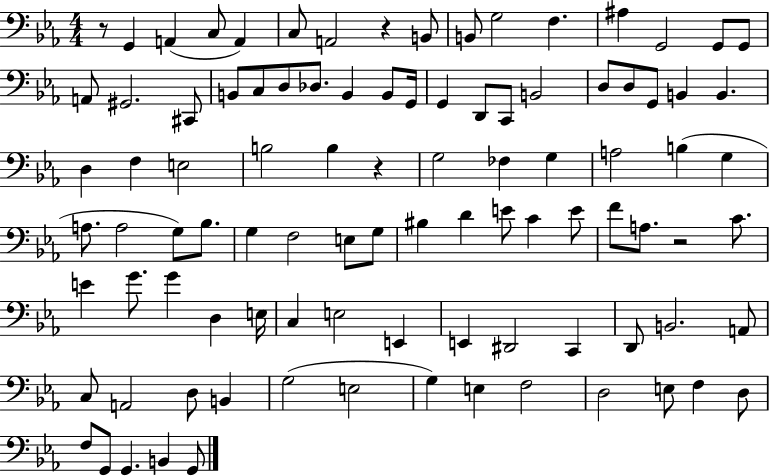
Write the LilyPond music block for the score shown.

{
  \clef bass
  \numericTimeSignature
  \time 4/4
  \key ees \major
  r8 g,4 a,4( c8 a,4) | c8 a,2 r4 b,8 | b,8 g2 f4. | ais4 g,2 g,8 g,8 | \break a,8 gis,2. cis,8 | b,8 c8 d8 des8. b,4 b,8 g,16 | g,4 d,8 c,8 b,2 | d8 d8 g,8 b,4 b,4. | \break d4 f4 e2 | b2 b4 r4 | g2 fes4 g4 | a2 b4( g4 | \break a8. a2 g8) bes8. | g4 f2 e8 g8 | bis4 d'4 e'8 c'4 e'8 | f'8 a8. r2 c'8. | \break e'4 g'8. g'4 d4 e16 | c4 e2 e,4 | e,4 dis,2 c,4 | d,8 b,2. a,8 | \break c8 a,2 d8 b,4 | g2( e2 | g4) e4 f2 | d2 e8 f4 d8 | \break f8 g,8 g,4. b,4 g,8 | \bar "|."
}